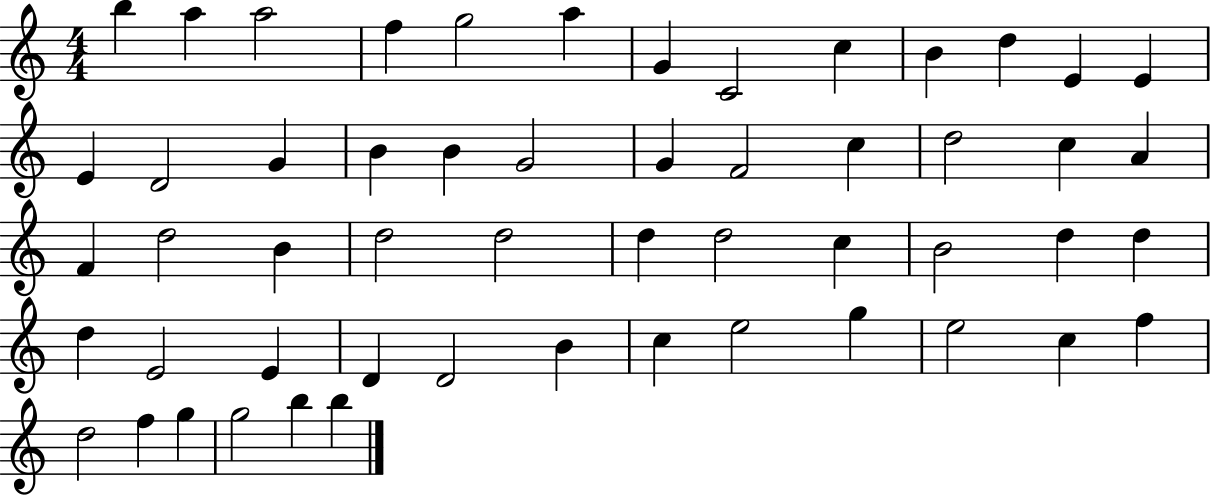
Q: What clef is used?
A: treble